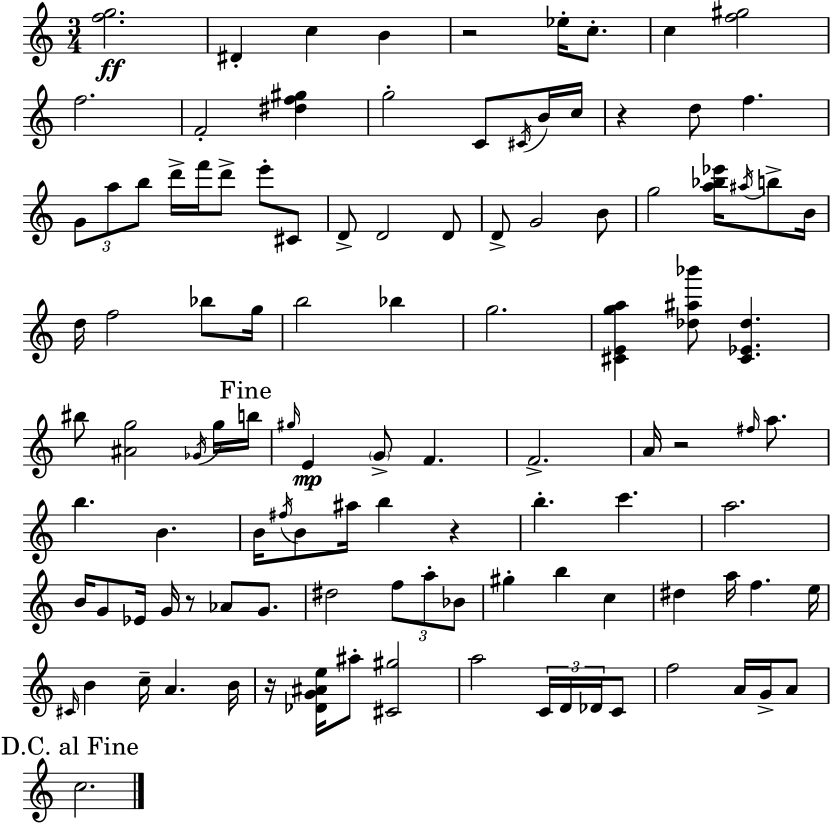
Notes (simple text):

[F5,G5]/h. D#4/q C5/q B4/q R/h Eb5/s C5/e. C5/q [F5,G#5]/h F5/h. F4/h [D#5,F5,G#5]/q G5/h C4/e {C#4/s} B4/s C5/s R/q D5/e F5/q. 3(G4/e A5/e B5/e) D6/s F6/s D6/e E6/e C#4/e D4/e D4/h D4/e D4/e G4/h B4/e G5/h [A5,Bb5,Eb6]/s {A#5/s} B5/e B4/s D5/s F5/h Bb5/e G5/s B5/h Bb5/q G5/h. [C#4,E4,G5,A5]/q [Db5,A#5,Bb6]/e [C#4,Eb4,Db5]/q. B#5/e [A#4,G5]/h {Gb4/s} G5/s B5/s {G#5/s} E4/q G4/e F4/q. F4/h. A4/s R/h {F#5/s} A5/e. B5/q. B4/q. B4/s {F#5/s} B4/e A#5/s B5/q R/q B5/q. C6/q. A5/h. B4/s G4/e Eb4/s G4/s R/e Ab4/e G4/e. D#5/h 3(F5/e A5/e Bb4/e) G#5/q B5/q C5/q D#5/q A5/s F5/q. E5/s {C#4/s} B4/q C5/s A4/q. B4/s R/s [Db4,G4,A#4,E5]/s A#5/e [C#4,G#5]/h A5/h 3(C4/s D4/s Db4/s) C4/e F5/h A4/s G4/s A4/e C5/h.